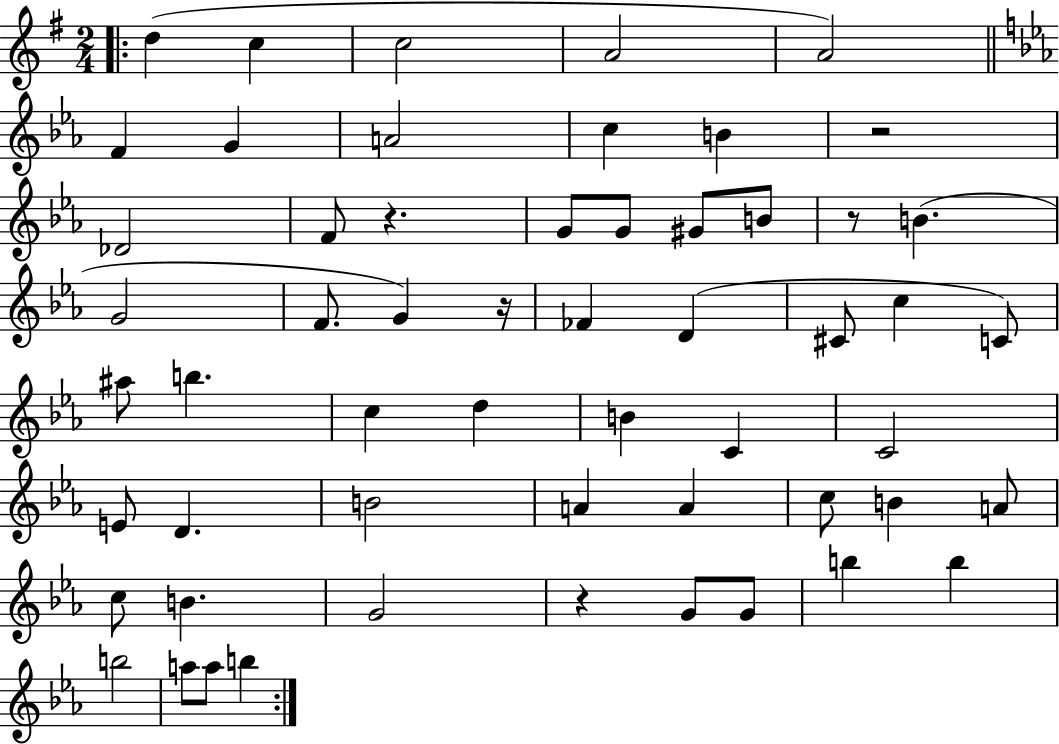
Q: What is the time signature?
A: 2/4